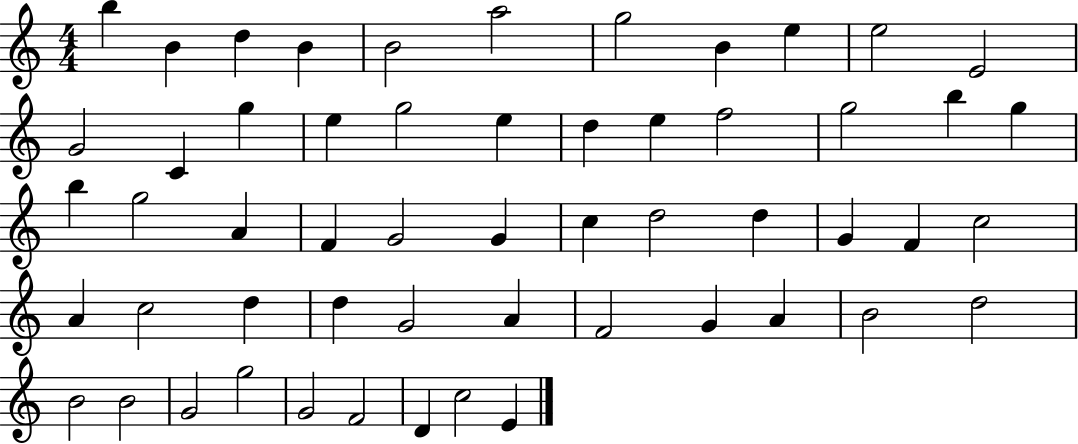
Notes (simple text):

B5/q B4/q D5/q B4/q B4/h A5/h G5/h B4/q E5/q E5/h E4/h G4/h C4/q G5/q E5/q G5/h E5/q D5/q E5/q F5/h G5/h B5/q G5/q B5/q G5/h A4/q F4/q G4/h G4/q C5/q D5/h D5/q G4/q F4/q C5/h A4/q C5/h D5/q D5/q G4/h A4/q F4/h G4/q A4/q B4/h D5/h B4/h B4/h G4/h G5/h G4/h F4/h D4/q C5/h E4/q